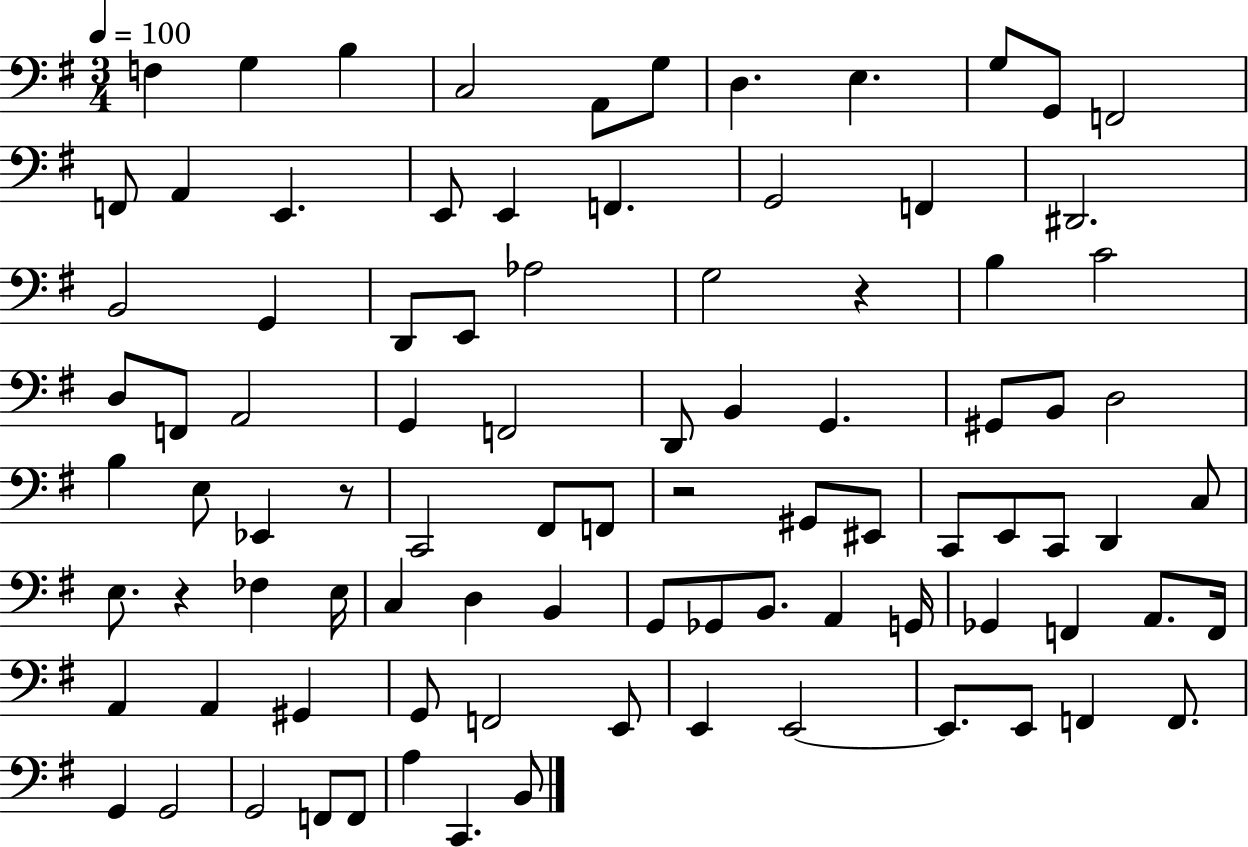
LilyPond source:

{
  \clef bass
  \numericTimeSignature
  \time 3/4
  \key g \major
  \tempo 4 = 100
  f4 g4 b4 | c2 a,8 g8 | d4. e4. | g8 g,8 f,2 | \break f,8 a,4 e,4. | e,8 e,4 f,4. | g,2 f,4 | dis,2. | \break b,2 g,4 | d,8 e,8 aes2 | g2 r4 | b4 c'2 | \break d8 f,8 a,2 | g,4 f,2 | d,8 b,4 g,4. | gis,8 b,8 d2 | \break b4 e8 ees,4 r8 | c,2 fis,8 f,8 | r2 gis,8 eis,8 | c,8 e,8 c,8 d,4 c8 | \break e8. r4 fes4 e16 | c4 d4 b,4 | g,8 ges,8 b,8. a,4 g,16 | ges,4 f,4 a,8. f,16 | \break a,4 a,4 gis,4 | g,8 f,2 e,8 | e,4 e,2~ | e,8. e,8 f,4 f,8. | \break g,4 g,2 | g,2 f,8 f,8 | a4 c,4. b,8 | \bar "|."
}